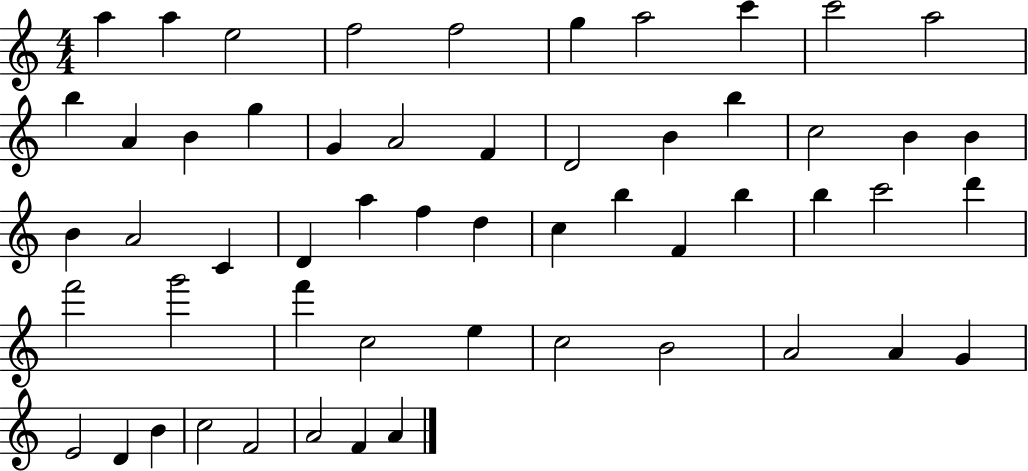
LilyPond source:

{
  \clef treble
  \numericTimeSignature
  \time 4/4
  \key c \major
  a''4 a''4 e''2 | f''2 f''2 | g''4 a''2 c'''4 | c'''2 a''2 | \break b''4 a'4 b'4 g''4 | g'4 a'2 f'4 | d'2 b'4 b''4 | c''2 b'4 b'4 | \break b'4 a'2 c'4 | d'4 a''4 f''4 d''4 | c''4 b''4 f'4 b''4 | b''4 c'''2 d'''4 | \break f'''2 g'''2 | f'''4 c''2 e''4 | c''2 b'2 | a'2 a'4 g'4 | \break e'2 d'4 b'4 | c''2 f'2 | a'2 f'4 a'4 | \bar "|."
}